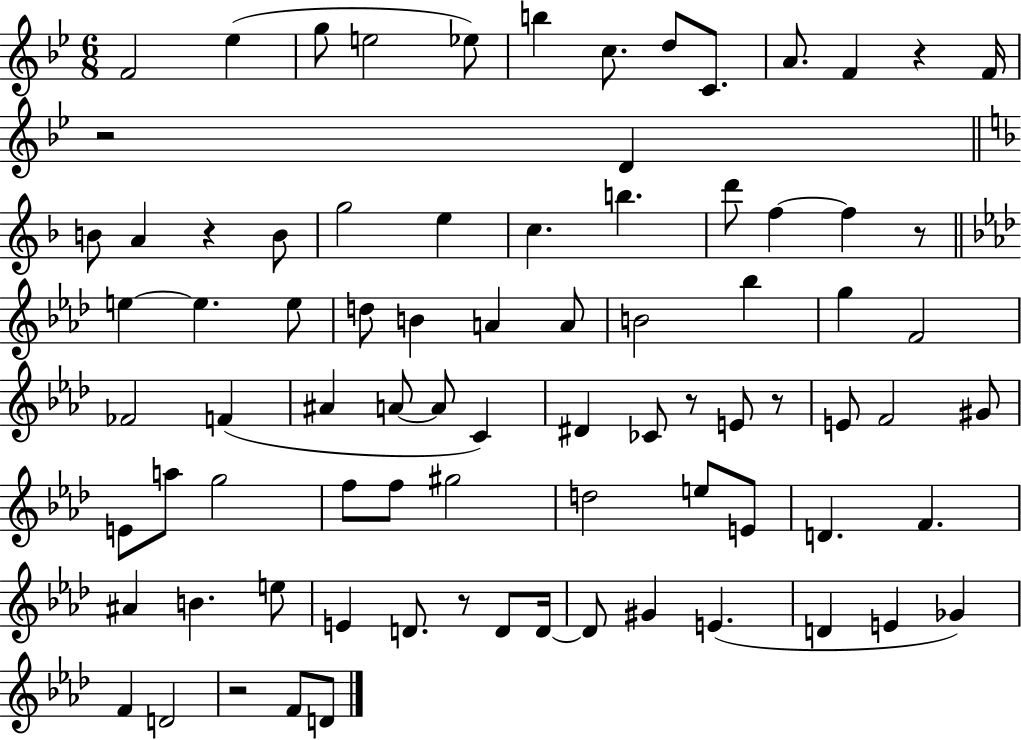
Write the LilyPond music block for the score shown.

{
  \clef treble
  \numericTimeSignature
  \time 6/8
  \key bes \major
  f'2 ees''4( | g''8 e''2 ees''8) | b''4 c''8. d''8 c'8. | a'8. f'4 r4 f'16 | \break r2 d'4 | \bar "||" \break \key f \major b'8 a'4 r4 b'8 | g''2 e''4 | c''4. b''4. | d'''8 f''4~ f''4 r8 | \break \bar "||" \break \key aes \major e''4~ e''4. e''8 | d''8 b'4 a'4 a'8 | b'2 bes''4 | g''4 f'2 | \break fes'2 f'4( | ais'4 a'8~ a'8 c'4) | dis'4 ces'8 r8 e'8 r8 | e'8 f'2 gis'8 | \break e'8 a''8 g''2 | f''8 f''8 gis''2 | d''2 e''8 e'8 | d'4. f'4. | \break ais'4 b'4. e''8 | e'4 d'8. r8 d'8 d'16~ | d'8 gis'4 e'4.( | d'4 e'4 ges'4) | \break f'4 d'2 | r2 f'8 d'8 | \bar "|."
}